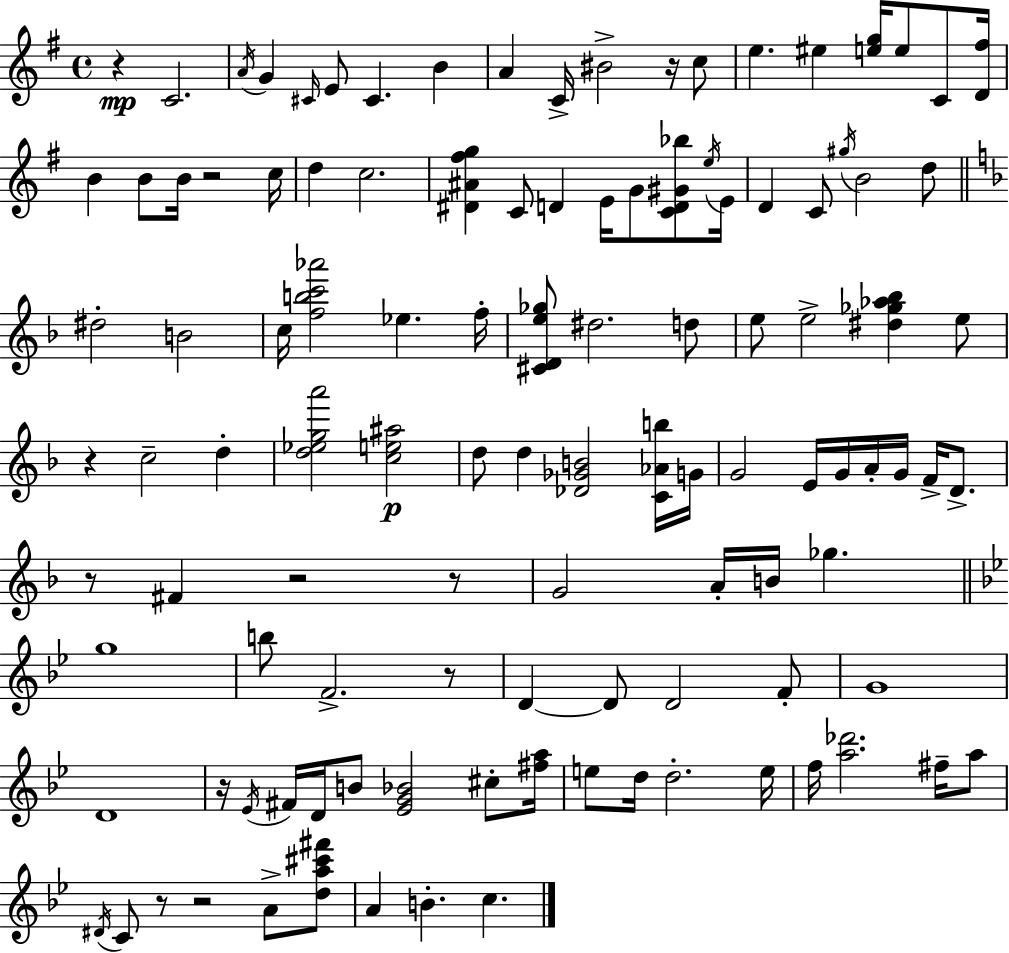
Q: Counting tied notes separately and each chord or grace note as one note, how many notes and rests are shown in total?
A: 112